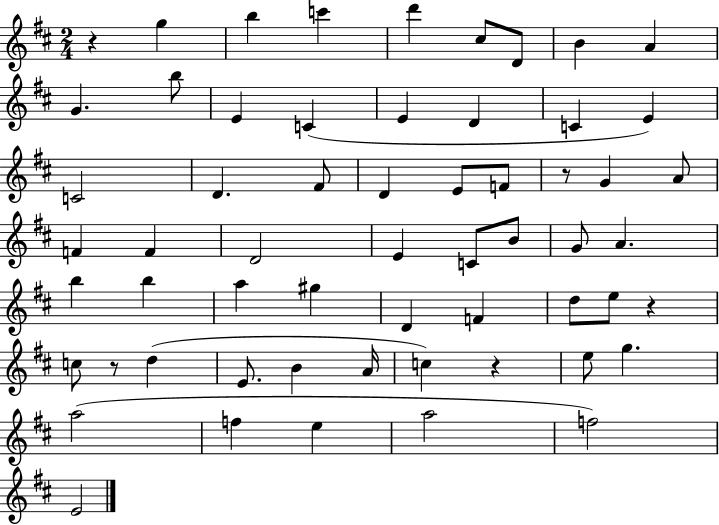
{
  \clef treble
  \numericTimeSignature
  \time 2/4
  \key d \major
  r4 g''4 | b''4 c'''4 | d'''4 cis''8 d'8 | b'4 a'4 | \break g'4. b''8 | e'4 c'4( | e'4 d'4 | c'4 e'4) | \break c'2 | d'4. fis'8 | d'4 e'8 f'8 | r8 g'4 a'8 | \break f'4 f'4 | d'2 | e'4 c'8 b'8 | g'8 a'4. | \break b''4 b''4 | a''4 gis''4 | d'4 f'4 | d''8 e''8 r4 | \break c''8 r8 d''4( | e'8. b'4 a'16 | c''4) r4 | e''8 g''4. | \break a''2( | f''4 e''4 | a''2 | f''2) | \break e'2 | \bar "|."
}